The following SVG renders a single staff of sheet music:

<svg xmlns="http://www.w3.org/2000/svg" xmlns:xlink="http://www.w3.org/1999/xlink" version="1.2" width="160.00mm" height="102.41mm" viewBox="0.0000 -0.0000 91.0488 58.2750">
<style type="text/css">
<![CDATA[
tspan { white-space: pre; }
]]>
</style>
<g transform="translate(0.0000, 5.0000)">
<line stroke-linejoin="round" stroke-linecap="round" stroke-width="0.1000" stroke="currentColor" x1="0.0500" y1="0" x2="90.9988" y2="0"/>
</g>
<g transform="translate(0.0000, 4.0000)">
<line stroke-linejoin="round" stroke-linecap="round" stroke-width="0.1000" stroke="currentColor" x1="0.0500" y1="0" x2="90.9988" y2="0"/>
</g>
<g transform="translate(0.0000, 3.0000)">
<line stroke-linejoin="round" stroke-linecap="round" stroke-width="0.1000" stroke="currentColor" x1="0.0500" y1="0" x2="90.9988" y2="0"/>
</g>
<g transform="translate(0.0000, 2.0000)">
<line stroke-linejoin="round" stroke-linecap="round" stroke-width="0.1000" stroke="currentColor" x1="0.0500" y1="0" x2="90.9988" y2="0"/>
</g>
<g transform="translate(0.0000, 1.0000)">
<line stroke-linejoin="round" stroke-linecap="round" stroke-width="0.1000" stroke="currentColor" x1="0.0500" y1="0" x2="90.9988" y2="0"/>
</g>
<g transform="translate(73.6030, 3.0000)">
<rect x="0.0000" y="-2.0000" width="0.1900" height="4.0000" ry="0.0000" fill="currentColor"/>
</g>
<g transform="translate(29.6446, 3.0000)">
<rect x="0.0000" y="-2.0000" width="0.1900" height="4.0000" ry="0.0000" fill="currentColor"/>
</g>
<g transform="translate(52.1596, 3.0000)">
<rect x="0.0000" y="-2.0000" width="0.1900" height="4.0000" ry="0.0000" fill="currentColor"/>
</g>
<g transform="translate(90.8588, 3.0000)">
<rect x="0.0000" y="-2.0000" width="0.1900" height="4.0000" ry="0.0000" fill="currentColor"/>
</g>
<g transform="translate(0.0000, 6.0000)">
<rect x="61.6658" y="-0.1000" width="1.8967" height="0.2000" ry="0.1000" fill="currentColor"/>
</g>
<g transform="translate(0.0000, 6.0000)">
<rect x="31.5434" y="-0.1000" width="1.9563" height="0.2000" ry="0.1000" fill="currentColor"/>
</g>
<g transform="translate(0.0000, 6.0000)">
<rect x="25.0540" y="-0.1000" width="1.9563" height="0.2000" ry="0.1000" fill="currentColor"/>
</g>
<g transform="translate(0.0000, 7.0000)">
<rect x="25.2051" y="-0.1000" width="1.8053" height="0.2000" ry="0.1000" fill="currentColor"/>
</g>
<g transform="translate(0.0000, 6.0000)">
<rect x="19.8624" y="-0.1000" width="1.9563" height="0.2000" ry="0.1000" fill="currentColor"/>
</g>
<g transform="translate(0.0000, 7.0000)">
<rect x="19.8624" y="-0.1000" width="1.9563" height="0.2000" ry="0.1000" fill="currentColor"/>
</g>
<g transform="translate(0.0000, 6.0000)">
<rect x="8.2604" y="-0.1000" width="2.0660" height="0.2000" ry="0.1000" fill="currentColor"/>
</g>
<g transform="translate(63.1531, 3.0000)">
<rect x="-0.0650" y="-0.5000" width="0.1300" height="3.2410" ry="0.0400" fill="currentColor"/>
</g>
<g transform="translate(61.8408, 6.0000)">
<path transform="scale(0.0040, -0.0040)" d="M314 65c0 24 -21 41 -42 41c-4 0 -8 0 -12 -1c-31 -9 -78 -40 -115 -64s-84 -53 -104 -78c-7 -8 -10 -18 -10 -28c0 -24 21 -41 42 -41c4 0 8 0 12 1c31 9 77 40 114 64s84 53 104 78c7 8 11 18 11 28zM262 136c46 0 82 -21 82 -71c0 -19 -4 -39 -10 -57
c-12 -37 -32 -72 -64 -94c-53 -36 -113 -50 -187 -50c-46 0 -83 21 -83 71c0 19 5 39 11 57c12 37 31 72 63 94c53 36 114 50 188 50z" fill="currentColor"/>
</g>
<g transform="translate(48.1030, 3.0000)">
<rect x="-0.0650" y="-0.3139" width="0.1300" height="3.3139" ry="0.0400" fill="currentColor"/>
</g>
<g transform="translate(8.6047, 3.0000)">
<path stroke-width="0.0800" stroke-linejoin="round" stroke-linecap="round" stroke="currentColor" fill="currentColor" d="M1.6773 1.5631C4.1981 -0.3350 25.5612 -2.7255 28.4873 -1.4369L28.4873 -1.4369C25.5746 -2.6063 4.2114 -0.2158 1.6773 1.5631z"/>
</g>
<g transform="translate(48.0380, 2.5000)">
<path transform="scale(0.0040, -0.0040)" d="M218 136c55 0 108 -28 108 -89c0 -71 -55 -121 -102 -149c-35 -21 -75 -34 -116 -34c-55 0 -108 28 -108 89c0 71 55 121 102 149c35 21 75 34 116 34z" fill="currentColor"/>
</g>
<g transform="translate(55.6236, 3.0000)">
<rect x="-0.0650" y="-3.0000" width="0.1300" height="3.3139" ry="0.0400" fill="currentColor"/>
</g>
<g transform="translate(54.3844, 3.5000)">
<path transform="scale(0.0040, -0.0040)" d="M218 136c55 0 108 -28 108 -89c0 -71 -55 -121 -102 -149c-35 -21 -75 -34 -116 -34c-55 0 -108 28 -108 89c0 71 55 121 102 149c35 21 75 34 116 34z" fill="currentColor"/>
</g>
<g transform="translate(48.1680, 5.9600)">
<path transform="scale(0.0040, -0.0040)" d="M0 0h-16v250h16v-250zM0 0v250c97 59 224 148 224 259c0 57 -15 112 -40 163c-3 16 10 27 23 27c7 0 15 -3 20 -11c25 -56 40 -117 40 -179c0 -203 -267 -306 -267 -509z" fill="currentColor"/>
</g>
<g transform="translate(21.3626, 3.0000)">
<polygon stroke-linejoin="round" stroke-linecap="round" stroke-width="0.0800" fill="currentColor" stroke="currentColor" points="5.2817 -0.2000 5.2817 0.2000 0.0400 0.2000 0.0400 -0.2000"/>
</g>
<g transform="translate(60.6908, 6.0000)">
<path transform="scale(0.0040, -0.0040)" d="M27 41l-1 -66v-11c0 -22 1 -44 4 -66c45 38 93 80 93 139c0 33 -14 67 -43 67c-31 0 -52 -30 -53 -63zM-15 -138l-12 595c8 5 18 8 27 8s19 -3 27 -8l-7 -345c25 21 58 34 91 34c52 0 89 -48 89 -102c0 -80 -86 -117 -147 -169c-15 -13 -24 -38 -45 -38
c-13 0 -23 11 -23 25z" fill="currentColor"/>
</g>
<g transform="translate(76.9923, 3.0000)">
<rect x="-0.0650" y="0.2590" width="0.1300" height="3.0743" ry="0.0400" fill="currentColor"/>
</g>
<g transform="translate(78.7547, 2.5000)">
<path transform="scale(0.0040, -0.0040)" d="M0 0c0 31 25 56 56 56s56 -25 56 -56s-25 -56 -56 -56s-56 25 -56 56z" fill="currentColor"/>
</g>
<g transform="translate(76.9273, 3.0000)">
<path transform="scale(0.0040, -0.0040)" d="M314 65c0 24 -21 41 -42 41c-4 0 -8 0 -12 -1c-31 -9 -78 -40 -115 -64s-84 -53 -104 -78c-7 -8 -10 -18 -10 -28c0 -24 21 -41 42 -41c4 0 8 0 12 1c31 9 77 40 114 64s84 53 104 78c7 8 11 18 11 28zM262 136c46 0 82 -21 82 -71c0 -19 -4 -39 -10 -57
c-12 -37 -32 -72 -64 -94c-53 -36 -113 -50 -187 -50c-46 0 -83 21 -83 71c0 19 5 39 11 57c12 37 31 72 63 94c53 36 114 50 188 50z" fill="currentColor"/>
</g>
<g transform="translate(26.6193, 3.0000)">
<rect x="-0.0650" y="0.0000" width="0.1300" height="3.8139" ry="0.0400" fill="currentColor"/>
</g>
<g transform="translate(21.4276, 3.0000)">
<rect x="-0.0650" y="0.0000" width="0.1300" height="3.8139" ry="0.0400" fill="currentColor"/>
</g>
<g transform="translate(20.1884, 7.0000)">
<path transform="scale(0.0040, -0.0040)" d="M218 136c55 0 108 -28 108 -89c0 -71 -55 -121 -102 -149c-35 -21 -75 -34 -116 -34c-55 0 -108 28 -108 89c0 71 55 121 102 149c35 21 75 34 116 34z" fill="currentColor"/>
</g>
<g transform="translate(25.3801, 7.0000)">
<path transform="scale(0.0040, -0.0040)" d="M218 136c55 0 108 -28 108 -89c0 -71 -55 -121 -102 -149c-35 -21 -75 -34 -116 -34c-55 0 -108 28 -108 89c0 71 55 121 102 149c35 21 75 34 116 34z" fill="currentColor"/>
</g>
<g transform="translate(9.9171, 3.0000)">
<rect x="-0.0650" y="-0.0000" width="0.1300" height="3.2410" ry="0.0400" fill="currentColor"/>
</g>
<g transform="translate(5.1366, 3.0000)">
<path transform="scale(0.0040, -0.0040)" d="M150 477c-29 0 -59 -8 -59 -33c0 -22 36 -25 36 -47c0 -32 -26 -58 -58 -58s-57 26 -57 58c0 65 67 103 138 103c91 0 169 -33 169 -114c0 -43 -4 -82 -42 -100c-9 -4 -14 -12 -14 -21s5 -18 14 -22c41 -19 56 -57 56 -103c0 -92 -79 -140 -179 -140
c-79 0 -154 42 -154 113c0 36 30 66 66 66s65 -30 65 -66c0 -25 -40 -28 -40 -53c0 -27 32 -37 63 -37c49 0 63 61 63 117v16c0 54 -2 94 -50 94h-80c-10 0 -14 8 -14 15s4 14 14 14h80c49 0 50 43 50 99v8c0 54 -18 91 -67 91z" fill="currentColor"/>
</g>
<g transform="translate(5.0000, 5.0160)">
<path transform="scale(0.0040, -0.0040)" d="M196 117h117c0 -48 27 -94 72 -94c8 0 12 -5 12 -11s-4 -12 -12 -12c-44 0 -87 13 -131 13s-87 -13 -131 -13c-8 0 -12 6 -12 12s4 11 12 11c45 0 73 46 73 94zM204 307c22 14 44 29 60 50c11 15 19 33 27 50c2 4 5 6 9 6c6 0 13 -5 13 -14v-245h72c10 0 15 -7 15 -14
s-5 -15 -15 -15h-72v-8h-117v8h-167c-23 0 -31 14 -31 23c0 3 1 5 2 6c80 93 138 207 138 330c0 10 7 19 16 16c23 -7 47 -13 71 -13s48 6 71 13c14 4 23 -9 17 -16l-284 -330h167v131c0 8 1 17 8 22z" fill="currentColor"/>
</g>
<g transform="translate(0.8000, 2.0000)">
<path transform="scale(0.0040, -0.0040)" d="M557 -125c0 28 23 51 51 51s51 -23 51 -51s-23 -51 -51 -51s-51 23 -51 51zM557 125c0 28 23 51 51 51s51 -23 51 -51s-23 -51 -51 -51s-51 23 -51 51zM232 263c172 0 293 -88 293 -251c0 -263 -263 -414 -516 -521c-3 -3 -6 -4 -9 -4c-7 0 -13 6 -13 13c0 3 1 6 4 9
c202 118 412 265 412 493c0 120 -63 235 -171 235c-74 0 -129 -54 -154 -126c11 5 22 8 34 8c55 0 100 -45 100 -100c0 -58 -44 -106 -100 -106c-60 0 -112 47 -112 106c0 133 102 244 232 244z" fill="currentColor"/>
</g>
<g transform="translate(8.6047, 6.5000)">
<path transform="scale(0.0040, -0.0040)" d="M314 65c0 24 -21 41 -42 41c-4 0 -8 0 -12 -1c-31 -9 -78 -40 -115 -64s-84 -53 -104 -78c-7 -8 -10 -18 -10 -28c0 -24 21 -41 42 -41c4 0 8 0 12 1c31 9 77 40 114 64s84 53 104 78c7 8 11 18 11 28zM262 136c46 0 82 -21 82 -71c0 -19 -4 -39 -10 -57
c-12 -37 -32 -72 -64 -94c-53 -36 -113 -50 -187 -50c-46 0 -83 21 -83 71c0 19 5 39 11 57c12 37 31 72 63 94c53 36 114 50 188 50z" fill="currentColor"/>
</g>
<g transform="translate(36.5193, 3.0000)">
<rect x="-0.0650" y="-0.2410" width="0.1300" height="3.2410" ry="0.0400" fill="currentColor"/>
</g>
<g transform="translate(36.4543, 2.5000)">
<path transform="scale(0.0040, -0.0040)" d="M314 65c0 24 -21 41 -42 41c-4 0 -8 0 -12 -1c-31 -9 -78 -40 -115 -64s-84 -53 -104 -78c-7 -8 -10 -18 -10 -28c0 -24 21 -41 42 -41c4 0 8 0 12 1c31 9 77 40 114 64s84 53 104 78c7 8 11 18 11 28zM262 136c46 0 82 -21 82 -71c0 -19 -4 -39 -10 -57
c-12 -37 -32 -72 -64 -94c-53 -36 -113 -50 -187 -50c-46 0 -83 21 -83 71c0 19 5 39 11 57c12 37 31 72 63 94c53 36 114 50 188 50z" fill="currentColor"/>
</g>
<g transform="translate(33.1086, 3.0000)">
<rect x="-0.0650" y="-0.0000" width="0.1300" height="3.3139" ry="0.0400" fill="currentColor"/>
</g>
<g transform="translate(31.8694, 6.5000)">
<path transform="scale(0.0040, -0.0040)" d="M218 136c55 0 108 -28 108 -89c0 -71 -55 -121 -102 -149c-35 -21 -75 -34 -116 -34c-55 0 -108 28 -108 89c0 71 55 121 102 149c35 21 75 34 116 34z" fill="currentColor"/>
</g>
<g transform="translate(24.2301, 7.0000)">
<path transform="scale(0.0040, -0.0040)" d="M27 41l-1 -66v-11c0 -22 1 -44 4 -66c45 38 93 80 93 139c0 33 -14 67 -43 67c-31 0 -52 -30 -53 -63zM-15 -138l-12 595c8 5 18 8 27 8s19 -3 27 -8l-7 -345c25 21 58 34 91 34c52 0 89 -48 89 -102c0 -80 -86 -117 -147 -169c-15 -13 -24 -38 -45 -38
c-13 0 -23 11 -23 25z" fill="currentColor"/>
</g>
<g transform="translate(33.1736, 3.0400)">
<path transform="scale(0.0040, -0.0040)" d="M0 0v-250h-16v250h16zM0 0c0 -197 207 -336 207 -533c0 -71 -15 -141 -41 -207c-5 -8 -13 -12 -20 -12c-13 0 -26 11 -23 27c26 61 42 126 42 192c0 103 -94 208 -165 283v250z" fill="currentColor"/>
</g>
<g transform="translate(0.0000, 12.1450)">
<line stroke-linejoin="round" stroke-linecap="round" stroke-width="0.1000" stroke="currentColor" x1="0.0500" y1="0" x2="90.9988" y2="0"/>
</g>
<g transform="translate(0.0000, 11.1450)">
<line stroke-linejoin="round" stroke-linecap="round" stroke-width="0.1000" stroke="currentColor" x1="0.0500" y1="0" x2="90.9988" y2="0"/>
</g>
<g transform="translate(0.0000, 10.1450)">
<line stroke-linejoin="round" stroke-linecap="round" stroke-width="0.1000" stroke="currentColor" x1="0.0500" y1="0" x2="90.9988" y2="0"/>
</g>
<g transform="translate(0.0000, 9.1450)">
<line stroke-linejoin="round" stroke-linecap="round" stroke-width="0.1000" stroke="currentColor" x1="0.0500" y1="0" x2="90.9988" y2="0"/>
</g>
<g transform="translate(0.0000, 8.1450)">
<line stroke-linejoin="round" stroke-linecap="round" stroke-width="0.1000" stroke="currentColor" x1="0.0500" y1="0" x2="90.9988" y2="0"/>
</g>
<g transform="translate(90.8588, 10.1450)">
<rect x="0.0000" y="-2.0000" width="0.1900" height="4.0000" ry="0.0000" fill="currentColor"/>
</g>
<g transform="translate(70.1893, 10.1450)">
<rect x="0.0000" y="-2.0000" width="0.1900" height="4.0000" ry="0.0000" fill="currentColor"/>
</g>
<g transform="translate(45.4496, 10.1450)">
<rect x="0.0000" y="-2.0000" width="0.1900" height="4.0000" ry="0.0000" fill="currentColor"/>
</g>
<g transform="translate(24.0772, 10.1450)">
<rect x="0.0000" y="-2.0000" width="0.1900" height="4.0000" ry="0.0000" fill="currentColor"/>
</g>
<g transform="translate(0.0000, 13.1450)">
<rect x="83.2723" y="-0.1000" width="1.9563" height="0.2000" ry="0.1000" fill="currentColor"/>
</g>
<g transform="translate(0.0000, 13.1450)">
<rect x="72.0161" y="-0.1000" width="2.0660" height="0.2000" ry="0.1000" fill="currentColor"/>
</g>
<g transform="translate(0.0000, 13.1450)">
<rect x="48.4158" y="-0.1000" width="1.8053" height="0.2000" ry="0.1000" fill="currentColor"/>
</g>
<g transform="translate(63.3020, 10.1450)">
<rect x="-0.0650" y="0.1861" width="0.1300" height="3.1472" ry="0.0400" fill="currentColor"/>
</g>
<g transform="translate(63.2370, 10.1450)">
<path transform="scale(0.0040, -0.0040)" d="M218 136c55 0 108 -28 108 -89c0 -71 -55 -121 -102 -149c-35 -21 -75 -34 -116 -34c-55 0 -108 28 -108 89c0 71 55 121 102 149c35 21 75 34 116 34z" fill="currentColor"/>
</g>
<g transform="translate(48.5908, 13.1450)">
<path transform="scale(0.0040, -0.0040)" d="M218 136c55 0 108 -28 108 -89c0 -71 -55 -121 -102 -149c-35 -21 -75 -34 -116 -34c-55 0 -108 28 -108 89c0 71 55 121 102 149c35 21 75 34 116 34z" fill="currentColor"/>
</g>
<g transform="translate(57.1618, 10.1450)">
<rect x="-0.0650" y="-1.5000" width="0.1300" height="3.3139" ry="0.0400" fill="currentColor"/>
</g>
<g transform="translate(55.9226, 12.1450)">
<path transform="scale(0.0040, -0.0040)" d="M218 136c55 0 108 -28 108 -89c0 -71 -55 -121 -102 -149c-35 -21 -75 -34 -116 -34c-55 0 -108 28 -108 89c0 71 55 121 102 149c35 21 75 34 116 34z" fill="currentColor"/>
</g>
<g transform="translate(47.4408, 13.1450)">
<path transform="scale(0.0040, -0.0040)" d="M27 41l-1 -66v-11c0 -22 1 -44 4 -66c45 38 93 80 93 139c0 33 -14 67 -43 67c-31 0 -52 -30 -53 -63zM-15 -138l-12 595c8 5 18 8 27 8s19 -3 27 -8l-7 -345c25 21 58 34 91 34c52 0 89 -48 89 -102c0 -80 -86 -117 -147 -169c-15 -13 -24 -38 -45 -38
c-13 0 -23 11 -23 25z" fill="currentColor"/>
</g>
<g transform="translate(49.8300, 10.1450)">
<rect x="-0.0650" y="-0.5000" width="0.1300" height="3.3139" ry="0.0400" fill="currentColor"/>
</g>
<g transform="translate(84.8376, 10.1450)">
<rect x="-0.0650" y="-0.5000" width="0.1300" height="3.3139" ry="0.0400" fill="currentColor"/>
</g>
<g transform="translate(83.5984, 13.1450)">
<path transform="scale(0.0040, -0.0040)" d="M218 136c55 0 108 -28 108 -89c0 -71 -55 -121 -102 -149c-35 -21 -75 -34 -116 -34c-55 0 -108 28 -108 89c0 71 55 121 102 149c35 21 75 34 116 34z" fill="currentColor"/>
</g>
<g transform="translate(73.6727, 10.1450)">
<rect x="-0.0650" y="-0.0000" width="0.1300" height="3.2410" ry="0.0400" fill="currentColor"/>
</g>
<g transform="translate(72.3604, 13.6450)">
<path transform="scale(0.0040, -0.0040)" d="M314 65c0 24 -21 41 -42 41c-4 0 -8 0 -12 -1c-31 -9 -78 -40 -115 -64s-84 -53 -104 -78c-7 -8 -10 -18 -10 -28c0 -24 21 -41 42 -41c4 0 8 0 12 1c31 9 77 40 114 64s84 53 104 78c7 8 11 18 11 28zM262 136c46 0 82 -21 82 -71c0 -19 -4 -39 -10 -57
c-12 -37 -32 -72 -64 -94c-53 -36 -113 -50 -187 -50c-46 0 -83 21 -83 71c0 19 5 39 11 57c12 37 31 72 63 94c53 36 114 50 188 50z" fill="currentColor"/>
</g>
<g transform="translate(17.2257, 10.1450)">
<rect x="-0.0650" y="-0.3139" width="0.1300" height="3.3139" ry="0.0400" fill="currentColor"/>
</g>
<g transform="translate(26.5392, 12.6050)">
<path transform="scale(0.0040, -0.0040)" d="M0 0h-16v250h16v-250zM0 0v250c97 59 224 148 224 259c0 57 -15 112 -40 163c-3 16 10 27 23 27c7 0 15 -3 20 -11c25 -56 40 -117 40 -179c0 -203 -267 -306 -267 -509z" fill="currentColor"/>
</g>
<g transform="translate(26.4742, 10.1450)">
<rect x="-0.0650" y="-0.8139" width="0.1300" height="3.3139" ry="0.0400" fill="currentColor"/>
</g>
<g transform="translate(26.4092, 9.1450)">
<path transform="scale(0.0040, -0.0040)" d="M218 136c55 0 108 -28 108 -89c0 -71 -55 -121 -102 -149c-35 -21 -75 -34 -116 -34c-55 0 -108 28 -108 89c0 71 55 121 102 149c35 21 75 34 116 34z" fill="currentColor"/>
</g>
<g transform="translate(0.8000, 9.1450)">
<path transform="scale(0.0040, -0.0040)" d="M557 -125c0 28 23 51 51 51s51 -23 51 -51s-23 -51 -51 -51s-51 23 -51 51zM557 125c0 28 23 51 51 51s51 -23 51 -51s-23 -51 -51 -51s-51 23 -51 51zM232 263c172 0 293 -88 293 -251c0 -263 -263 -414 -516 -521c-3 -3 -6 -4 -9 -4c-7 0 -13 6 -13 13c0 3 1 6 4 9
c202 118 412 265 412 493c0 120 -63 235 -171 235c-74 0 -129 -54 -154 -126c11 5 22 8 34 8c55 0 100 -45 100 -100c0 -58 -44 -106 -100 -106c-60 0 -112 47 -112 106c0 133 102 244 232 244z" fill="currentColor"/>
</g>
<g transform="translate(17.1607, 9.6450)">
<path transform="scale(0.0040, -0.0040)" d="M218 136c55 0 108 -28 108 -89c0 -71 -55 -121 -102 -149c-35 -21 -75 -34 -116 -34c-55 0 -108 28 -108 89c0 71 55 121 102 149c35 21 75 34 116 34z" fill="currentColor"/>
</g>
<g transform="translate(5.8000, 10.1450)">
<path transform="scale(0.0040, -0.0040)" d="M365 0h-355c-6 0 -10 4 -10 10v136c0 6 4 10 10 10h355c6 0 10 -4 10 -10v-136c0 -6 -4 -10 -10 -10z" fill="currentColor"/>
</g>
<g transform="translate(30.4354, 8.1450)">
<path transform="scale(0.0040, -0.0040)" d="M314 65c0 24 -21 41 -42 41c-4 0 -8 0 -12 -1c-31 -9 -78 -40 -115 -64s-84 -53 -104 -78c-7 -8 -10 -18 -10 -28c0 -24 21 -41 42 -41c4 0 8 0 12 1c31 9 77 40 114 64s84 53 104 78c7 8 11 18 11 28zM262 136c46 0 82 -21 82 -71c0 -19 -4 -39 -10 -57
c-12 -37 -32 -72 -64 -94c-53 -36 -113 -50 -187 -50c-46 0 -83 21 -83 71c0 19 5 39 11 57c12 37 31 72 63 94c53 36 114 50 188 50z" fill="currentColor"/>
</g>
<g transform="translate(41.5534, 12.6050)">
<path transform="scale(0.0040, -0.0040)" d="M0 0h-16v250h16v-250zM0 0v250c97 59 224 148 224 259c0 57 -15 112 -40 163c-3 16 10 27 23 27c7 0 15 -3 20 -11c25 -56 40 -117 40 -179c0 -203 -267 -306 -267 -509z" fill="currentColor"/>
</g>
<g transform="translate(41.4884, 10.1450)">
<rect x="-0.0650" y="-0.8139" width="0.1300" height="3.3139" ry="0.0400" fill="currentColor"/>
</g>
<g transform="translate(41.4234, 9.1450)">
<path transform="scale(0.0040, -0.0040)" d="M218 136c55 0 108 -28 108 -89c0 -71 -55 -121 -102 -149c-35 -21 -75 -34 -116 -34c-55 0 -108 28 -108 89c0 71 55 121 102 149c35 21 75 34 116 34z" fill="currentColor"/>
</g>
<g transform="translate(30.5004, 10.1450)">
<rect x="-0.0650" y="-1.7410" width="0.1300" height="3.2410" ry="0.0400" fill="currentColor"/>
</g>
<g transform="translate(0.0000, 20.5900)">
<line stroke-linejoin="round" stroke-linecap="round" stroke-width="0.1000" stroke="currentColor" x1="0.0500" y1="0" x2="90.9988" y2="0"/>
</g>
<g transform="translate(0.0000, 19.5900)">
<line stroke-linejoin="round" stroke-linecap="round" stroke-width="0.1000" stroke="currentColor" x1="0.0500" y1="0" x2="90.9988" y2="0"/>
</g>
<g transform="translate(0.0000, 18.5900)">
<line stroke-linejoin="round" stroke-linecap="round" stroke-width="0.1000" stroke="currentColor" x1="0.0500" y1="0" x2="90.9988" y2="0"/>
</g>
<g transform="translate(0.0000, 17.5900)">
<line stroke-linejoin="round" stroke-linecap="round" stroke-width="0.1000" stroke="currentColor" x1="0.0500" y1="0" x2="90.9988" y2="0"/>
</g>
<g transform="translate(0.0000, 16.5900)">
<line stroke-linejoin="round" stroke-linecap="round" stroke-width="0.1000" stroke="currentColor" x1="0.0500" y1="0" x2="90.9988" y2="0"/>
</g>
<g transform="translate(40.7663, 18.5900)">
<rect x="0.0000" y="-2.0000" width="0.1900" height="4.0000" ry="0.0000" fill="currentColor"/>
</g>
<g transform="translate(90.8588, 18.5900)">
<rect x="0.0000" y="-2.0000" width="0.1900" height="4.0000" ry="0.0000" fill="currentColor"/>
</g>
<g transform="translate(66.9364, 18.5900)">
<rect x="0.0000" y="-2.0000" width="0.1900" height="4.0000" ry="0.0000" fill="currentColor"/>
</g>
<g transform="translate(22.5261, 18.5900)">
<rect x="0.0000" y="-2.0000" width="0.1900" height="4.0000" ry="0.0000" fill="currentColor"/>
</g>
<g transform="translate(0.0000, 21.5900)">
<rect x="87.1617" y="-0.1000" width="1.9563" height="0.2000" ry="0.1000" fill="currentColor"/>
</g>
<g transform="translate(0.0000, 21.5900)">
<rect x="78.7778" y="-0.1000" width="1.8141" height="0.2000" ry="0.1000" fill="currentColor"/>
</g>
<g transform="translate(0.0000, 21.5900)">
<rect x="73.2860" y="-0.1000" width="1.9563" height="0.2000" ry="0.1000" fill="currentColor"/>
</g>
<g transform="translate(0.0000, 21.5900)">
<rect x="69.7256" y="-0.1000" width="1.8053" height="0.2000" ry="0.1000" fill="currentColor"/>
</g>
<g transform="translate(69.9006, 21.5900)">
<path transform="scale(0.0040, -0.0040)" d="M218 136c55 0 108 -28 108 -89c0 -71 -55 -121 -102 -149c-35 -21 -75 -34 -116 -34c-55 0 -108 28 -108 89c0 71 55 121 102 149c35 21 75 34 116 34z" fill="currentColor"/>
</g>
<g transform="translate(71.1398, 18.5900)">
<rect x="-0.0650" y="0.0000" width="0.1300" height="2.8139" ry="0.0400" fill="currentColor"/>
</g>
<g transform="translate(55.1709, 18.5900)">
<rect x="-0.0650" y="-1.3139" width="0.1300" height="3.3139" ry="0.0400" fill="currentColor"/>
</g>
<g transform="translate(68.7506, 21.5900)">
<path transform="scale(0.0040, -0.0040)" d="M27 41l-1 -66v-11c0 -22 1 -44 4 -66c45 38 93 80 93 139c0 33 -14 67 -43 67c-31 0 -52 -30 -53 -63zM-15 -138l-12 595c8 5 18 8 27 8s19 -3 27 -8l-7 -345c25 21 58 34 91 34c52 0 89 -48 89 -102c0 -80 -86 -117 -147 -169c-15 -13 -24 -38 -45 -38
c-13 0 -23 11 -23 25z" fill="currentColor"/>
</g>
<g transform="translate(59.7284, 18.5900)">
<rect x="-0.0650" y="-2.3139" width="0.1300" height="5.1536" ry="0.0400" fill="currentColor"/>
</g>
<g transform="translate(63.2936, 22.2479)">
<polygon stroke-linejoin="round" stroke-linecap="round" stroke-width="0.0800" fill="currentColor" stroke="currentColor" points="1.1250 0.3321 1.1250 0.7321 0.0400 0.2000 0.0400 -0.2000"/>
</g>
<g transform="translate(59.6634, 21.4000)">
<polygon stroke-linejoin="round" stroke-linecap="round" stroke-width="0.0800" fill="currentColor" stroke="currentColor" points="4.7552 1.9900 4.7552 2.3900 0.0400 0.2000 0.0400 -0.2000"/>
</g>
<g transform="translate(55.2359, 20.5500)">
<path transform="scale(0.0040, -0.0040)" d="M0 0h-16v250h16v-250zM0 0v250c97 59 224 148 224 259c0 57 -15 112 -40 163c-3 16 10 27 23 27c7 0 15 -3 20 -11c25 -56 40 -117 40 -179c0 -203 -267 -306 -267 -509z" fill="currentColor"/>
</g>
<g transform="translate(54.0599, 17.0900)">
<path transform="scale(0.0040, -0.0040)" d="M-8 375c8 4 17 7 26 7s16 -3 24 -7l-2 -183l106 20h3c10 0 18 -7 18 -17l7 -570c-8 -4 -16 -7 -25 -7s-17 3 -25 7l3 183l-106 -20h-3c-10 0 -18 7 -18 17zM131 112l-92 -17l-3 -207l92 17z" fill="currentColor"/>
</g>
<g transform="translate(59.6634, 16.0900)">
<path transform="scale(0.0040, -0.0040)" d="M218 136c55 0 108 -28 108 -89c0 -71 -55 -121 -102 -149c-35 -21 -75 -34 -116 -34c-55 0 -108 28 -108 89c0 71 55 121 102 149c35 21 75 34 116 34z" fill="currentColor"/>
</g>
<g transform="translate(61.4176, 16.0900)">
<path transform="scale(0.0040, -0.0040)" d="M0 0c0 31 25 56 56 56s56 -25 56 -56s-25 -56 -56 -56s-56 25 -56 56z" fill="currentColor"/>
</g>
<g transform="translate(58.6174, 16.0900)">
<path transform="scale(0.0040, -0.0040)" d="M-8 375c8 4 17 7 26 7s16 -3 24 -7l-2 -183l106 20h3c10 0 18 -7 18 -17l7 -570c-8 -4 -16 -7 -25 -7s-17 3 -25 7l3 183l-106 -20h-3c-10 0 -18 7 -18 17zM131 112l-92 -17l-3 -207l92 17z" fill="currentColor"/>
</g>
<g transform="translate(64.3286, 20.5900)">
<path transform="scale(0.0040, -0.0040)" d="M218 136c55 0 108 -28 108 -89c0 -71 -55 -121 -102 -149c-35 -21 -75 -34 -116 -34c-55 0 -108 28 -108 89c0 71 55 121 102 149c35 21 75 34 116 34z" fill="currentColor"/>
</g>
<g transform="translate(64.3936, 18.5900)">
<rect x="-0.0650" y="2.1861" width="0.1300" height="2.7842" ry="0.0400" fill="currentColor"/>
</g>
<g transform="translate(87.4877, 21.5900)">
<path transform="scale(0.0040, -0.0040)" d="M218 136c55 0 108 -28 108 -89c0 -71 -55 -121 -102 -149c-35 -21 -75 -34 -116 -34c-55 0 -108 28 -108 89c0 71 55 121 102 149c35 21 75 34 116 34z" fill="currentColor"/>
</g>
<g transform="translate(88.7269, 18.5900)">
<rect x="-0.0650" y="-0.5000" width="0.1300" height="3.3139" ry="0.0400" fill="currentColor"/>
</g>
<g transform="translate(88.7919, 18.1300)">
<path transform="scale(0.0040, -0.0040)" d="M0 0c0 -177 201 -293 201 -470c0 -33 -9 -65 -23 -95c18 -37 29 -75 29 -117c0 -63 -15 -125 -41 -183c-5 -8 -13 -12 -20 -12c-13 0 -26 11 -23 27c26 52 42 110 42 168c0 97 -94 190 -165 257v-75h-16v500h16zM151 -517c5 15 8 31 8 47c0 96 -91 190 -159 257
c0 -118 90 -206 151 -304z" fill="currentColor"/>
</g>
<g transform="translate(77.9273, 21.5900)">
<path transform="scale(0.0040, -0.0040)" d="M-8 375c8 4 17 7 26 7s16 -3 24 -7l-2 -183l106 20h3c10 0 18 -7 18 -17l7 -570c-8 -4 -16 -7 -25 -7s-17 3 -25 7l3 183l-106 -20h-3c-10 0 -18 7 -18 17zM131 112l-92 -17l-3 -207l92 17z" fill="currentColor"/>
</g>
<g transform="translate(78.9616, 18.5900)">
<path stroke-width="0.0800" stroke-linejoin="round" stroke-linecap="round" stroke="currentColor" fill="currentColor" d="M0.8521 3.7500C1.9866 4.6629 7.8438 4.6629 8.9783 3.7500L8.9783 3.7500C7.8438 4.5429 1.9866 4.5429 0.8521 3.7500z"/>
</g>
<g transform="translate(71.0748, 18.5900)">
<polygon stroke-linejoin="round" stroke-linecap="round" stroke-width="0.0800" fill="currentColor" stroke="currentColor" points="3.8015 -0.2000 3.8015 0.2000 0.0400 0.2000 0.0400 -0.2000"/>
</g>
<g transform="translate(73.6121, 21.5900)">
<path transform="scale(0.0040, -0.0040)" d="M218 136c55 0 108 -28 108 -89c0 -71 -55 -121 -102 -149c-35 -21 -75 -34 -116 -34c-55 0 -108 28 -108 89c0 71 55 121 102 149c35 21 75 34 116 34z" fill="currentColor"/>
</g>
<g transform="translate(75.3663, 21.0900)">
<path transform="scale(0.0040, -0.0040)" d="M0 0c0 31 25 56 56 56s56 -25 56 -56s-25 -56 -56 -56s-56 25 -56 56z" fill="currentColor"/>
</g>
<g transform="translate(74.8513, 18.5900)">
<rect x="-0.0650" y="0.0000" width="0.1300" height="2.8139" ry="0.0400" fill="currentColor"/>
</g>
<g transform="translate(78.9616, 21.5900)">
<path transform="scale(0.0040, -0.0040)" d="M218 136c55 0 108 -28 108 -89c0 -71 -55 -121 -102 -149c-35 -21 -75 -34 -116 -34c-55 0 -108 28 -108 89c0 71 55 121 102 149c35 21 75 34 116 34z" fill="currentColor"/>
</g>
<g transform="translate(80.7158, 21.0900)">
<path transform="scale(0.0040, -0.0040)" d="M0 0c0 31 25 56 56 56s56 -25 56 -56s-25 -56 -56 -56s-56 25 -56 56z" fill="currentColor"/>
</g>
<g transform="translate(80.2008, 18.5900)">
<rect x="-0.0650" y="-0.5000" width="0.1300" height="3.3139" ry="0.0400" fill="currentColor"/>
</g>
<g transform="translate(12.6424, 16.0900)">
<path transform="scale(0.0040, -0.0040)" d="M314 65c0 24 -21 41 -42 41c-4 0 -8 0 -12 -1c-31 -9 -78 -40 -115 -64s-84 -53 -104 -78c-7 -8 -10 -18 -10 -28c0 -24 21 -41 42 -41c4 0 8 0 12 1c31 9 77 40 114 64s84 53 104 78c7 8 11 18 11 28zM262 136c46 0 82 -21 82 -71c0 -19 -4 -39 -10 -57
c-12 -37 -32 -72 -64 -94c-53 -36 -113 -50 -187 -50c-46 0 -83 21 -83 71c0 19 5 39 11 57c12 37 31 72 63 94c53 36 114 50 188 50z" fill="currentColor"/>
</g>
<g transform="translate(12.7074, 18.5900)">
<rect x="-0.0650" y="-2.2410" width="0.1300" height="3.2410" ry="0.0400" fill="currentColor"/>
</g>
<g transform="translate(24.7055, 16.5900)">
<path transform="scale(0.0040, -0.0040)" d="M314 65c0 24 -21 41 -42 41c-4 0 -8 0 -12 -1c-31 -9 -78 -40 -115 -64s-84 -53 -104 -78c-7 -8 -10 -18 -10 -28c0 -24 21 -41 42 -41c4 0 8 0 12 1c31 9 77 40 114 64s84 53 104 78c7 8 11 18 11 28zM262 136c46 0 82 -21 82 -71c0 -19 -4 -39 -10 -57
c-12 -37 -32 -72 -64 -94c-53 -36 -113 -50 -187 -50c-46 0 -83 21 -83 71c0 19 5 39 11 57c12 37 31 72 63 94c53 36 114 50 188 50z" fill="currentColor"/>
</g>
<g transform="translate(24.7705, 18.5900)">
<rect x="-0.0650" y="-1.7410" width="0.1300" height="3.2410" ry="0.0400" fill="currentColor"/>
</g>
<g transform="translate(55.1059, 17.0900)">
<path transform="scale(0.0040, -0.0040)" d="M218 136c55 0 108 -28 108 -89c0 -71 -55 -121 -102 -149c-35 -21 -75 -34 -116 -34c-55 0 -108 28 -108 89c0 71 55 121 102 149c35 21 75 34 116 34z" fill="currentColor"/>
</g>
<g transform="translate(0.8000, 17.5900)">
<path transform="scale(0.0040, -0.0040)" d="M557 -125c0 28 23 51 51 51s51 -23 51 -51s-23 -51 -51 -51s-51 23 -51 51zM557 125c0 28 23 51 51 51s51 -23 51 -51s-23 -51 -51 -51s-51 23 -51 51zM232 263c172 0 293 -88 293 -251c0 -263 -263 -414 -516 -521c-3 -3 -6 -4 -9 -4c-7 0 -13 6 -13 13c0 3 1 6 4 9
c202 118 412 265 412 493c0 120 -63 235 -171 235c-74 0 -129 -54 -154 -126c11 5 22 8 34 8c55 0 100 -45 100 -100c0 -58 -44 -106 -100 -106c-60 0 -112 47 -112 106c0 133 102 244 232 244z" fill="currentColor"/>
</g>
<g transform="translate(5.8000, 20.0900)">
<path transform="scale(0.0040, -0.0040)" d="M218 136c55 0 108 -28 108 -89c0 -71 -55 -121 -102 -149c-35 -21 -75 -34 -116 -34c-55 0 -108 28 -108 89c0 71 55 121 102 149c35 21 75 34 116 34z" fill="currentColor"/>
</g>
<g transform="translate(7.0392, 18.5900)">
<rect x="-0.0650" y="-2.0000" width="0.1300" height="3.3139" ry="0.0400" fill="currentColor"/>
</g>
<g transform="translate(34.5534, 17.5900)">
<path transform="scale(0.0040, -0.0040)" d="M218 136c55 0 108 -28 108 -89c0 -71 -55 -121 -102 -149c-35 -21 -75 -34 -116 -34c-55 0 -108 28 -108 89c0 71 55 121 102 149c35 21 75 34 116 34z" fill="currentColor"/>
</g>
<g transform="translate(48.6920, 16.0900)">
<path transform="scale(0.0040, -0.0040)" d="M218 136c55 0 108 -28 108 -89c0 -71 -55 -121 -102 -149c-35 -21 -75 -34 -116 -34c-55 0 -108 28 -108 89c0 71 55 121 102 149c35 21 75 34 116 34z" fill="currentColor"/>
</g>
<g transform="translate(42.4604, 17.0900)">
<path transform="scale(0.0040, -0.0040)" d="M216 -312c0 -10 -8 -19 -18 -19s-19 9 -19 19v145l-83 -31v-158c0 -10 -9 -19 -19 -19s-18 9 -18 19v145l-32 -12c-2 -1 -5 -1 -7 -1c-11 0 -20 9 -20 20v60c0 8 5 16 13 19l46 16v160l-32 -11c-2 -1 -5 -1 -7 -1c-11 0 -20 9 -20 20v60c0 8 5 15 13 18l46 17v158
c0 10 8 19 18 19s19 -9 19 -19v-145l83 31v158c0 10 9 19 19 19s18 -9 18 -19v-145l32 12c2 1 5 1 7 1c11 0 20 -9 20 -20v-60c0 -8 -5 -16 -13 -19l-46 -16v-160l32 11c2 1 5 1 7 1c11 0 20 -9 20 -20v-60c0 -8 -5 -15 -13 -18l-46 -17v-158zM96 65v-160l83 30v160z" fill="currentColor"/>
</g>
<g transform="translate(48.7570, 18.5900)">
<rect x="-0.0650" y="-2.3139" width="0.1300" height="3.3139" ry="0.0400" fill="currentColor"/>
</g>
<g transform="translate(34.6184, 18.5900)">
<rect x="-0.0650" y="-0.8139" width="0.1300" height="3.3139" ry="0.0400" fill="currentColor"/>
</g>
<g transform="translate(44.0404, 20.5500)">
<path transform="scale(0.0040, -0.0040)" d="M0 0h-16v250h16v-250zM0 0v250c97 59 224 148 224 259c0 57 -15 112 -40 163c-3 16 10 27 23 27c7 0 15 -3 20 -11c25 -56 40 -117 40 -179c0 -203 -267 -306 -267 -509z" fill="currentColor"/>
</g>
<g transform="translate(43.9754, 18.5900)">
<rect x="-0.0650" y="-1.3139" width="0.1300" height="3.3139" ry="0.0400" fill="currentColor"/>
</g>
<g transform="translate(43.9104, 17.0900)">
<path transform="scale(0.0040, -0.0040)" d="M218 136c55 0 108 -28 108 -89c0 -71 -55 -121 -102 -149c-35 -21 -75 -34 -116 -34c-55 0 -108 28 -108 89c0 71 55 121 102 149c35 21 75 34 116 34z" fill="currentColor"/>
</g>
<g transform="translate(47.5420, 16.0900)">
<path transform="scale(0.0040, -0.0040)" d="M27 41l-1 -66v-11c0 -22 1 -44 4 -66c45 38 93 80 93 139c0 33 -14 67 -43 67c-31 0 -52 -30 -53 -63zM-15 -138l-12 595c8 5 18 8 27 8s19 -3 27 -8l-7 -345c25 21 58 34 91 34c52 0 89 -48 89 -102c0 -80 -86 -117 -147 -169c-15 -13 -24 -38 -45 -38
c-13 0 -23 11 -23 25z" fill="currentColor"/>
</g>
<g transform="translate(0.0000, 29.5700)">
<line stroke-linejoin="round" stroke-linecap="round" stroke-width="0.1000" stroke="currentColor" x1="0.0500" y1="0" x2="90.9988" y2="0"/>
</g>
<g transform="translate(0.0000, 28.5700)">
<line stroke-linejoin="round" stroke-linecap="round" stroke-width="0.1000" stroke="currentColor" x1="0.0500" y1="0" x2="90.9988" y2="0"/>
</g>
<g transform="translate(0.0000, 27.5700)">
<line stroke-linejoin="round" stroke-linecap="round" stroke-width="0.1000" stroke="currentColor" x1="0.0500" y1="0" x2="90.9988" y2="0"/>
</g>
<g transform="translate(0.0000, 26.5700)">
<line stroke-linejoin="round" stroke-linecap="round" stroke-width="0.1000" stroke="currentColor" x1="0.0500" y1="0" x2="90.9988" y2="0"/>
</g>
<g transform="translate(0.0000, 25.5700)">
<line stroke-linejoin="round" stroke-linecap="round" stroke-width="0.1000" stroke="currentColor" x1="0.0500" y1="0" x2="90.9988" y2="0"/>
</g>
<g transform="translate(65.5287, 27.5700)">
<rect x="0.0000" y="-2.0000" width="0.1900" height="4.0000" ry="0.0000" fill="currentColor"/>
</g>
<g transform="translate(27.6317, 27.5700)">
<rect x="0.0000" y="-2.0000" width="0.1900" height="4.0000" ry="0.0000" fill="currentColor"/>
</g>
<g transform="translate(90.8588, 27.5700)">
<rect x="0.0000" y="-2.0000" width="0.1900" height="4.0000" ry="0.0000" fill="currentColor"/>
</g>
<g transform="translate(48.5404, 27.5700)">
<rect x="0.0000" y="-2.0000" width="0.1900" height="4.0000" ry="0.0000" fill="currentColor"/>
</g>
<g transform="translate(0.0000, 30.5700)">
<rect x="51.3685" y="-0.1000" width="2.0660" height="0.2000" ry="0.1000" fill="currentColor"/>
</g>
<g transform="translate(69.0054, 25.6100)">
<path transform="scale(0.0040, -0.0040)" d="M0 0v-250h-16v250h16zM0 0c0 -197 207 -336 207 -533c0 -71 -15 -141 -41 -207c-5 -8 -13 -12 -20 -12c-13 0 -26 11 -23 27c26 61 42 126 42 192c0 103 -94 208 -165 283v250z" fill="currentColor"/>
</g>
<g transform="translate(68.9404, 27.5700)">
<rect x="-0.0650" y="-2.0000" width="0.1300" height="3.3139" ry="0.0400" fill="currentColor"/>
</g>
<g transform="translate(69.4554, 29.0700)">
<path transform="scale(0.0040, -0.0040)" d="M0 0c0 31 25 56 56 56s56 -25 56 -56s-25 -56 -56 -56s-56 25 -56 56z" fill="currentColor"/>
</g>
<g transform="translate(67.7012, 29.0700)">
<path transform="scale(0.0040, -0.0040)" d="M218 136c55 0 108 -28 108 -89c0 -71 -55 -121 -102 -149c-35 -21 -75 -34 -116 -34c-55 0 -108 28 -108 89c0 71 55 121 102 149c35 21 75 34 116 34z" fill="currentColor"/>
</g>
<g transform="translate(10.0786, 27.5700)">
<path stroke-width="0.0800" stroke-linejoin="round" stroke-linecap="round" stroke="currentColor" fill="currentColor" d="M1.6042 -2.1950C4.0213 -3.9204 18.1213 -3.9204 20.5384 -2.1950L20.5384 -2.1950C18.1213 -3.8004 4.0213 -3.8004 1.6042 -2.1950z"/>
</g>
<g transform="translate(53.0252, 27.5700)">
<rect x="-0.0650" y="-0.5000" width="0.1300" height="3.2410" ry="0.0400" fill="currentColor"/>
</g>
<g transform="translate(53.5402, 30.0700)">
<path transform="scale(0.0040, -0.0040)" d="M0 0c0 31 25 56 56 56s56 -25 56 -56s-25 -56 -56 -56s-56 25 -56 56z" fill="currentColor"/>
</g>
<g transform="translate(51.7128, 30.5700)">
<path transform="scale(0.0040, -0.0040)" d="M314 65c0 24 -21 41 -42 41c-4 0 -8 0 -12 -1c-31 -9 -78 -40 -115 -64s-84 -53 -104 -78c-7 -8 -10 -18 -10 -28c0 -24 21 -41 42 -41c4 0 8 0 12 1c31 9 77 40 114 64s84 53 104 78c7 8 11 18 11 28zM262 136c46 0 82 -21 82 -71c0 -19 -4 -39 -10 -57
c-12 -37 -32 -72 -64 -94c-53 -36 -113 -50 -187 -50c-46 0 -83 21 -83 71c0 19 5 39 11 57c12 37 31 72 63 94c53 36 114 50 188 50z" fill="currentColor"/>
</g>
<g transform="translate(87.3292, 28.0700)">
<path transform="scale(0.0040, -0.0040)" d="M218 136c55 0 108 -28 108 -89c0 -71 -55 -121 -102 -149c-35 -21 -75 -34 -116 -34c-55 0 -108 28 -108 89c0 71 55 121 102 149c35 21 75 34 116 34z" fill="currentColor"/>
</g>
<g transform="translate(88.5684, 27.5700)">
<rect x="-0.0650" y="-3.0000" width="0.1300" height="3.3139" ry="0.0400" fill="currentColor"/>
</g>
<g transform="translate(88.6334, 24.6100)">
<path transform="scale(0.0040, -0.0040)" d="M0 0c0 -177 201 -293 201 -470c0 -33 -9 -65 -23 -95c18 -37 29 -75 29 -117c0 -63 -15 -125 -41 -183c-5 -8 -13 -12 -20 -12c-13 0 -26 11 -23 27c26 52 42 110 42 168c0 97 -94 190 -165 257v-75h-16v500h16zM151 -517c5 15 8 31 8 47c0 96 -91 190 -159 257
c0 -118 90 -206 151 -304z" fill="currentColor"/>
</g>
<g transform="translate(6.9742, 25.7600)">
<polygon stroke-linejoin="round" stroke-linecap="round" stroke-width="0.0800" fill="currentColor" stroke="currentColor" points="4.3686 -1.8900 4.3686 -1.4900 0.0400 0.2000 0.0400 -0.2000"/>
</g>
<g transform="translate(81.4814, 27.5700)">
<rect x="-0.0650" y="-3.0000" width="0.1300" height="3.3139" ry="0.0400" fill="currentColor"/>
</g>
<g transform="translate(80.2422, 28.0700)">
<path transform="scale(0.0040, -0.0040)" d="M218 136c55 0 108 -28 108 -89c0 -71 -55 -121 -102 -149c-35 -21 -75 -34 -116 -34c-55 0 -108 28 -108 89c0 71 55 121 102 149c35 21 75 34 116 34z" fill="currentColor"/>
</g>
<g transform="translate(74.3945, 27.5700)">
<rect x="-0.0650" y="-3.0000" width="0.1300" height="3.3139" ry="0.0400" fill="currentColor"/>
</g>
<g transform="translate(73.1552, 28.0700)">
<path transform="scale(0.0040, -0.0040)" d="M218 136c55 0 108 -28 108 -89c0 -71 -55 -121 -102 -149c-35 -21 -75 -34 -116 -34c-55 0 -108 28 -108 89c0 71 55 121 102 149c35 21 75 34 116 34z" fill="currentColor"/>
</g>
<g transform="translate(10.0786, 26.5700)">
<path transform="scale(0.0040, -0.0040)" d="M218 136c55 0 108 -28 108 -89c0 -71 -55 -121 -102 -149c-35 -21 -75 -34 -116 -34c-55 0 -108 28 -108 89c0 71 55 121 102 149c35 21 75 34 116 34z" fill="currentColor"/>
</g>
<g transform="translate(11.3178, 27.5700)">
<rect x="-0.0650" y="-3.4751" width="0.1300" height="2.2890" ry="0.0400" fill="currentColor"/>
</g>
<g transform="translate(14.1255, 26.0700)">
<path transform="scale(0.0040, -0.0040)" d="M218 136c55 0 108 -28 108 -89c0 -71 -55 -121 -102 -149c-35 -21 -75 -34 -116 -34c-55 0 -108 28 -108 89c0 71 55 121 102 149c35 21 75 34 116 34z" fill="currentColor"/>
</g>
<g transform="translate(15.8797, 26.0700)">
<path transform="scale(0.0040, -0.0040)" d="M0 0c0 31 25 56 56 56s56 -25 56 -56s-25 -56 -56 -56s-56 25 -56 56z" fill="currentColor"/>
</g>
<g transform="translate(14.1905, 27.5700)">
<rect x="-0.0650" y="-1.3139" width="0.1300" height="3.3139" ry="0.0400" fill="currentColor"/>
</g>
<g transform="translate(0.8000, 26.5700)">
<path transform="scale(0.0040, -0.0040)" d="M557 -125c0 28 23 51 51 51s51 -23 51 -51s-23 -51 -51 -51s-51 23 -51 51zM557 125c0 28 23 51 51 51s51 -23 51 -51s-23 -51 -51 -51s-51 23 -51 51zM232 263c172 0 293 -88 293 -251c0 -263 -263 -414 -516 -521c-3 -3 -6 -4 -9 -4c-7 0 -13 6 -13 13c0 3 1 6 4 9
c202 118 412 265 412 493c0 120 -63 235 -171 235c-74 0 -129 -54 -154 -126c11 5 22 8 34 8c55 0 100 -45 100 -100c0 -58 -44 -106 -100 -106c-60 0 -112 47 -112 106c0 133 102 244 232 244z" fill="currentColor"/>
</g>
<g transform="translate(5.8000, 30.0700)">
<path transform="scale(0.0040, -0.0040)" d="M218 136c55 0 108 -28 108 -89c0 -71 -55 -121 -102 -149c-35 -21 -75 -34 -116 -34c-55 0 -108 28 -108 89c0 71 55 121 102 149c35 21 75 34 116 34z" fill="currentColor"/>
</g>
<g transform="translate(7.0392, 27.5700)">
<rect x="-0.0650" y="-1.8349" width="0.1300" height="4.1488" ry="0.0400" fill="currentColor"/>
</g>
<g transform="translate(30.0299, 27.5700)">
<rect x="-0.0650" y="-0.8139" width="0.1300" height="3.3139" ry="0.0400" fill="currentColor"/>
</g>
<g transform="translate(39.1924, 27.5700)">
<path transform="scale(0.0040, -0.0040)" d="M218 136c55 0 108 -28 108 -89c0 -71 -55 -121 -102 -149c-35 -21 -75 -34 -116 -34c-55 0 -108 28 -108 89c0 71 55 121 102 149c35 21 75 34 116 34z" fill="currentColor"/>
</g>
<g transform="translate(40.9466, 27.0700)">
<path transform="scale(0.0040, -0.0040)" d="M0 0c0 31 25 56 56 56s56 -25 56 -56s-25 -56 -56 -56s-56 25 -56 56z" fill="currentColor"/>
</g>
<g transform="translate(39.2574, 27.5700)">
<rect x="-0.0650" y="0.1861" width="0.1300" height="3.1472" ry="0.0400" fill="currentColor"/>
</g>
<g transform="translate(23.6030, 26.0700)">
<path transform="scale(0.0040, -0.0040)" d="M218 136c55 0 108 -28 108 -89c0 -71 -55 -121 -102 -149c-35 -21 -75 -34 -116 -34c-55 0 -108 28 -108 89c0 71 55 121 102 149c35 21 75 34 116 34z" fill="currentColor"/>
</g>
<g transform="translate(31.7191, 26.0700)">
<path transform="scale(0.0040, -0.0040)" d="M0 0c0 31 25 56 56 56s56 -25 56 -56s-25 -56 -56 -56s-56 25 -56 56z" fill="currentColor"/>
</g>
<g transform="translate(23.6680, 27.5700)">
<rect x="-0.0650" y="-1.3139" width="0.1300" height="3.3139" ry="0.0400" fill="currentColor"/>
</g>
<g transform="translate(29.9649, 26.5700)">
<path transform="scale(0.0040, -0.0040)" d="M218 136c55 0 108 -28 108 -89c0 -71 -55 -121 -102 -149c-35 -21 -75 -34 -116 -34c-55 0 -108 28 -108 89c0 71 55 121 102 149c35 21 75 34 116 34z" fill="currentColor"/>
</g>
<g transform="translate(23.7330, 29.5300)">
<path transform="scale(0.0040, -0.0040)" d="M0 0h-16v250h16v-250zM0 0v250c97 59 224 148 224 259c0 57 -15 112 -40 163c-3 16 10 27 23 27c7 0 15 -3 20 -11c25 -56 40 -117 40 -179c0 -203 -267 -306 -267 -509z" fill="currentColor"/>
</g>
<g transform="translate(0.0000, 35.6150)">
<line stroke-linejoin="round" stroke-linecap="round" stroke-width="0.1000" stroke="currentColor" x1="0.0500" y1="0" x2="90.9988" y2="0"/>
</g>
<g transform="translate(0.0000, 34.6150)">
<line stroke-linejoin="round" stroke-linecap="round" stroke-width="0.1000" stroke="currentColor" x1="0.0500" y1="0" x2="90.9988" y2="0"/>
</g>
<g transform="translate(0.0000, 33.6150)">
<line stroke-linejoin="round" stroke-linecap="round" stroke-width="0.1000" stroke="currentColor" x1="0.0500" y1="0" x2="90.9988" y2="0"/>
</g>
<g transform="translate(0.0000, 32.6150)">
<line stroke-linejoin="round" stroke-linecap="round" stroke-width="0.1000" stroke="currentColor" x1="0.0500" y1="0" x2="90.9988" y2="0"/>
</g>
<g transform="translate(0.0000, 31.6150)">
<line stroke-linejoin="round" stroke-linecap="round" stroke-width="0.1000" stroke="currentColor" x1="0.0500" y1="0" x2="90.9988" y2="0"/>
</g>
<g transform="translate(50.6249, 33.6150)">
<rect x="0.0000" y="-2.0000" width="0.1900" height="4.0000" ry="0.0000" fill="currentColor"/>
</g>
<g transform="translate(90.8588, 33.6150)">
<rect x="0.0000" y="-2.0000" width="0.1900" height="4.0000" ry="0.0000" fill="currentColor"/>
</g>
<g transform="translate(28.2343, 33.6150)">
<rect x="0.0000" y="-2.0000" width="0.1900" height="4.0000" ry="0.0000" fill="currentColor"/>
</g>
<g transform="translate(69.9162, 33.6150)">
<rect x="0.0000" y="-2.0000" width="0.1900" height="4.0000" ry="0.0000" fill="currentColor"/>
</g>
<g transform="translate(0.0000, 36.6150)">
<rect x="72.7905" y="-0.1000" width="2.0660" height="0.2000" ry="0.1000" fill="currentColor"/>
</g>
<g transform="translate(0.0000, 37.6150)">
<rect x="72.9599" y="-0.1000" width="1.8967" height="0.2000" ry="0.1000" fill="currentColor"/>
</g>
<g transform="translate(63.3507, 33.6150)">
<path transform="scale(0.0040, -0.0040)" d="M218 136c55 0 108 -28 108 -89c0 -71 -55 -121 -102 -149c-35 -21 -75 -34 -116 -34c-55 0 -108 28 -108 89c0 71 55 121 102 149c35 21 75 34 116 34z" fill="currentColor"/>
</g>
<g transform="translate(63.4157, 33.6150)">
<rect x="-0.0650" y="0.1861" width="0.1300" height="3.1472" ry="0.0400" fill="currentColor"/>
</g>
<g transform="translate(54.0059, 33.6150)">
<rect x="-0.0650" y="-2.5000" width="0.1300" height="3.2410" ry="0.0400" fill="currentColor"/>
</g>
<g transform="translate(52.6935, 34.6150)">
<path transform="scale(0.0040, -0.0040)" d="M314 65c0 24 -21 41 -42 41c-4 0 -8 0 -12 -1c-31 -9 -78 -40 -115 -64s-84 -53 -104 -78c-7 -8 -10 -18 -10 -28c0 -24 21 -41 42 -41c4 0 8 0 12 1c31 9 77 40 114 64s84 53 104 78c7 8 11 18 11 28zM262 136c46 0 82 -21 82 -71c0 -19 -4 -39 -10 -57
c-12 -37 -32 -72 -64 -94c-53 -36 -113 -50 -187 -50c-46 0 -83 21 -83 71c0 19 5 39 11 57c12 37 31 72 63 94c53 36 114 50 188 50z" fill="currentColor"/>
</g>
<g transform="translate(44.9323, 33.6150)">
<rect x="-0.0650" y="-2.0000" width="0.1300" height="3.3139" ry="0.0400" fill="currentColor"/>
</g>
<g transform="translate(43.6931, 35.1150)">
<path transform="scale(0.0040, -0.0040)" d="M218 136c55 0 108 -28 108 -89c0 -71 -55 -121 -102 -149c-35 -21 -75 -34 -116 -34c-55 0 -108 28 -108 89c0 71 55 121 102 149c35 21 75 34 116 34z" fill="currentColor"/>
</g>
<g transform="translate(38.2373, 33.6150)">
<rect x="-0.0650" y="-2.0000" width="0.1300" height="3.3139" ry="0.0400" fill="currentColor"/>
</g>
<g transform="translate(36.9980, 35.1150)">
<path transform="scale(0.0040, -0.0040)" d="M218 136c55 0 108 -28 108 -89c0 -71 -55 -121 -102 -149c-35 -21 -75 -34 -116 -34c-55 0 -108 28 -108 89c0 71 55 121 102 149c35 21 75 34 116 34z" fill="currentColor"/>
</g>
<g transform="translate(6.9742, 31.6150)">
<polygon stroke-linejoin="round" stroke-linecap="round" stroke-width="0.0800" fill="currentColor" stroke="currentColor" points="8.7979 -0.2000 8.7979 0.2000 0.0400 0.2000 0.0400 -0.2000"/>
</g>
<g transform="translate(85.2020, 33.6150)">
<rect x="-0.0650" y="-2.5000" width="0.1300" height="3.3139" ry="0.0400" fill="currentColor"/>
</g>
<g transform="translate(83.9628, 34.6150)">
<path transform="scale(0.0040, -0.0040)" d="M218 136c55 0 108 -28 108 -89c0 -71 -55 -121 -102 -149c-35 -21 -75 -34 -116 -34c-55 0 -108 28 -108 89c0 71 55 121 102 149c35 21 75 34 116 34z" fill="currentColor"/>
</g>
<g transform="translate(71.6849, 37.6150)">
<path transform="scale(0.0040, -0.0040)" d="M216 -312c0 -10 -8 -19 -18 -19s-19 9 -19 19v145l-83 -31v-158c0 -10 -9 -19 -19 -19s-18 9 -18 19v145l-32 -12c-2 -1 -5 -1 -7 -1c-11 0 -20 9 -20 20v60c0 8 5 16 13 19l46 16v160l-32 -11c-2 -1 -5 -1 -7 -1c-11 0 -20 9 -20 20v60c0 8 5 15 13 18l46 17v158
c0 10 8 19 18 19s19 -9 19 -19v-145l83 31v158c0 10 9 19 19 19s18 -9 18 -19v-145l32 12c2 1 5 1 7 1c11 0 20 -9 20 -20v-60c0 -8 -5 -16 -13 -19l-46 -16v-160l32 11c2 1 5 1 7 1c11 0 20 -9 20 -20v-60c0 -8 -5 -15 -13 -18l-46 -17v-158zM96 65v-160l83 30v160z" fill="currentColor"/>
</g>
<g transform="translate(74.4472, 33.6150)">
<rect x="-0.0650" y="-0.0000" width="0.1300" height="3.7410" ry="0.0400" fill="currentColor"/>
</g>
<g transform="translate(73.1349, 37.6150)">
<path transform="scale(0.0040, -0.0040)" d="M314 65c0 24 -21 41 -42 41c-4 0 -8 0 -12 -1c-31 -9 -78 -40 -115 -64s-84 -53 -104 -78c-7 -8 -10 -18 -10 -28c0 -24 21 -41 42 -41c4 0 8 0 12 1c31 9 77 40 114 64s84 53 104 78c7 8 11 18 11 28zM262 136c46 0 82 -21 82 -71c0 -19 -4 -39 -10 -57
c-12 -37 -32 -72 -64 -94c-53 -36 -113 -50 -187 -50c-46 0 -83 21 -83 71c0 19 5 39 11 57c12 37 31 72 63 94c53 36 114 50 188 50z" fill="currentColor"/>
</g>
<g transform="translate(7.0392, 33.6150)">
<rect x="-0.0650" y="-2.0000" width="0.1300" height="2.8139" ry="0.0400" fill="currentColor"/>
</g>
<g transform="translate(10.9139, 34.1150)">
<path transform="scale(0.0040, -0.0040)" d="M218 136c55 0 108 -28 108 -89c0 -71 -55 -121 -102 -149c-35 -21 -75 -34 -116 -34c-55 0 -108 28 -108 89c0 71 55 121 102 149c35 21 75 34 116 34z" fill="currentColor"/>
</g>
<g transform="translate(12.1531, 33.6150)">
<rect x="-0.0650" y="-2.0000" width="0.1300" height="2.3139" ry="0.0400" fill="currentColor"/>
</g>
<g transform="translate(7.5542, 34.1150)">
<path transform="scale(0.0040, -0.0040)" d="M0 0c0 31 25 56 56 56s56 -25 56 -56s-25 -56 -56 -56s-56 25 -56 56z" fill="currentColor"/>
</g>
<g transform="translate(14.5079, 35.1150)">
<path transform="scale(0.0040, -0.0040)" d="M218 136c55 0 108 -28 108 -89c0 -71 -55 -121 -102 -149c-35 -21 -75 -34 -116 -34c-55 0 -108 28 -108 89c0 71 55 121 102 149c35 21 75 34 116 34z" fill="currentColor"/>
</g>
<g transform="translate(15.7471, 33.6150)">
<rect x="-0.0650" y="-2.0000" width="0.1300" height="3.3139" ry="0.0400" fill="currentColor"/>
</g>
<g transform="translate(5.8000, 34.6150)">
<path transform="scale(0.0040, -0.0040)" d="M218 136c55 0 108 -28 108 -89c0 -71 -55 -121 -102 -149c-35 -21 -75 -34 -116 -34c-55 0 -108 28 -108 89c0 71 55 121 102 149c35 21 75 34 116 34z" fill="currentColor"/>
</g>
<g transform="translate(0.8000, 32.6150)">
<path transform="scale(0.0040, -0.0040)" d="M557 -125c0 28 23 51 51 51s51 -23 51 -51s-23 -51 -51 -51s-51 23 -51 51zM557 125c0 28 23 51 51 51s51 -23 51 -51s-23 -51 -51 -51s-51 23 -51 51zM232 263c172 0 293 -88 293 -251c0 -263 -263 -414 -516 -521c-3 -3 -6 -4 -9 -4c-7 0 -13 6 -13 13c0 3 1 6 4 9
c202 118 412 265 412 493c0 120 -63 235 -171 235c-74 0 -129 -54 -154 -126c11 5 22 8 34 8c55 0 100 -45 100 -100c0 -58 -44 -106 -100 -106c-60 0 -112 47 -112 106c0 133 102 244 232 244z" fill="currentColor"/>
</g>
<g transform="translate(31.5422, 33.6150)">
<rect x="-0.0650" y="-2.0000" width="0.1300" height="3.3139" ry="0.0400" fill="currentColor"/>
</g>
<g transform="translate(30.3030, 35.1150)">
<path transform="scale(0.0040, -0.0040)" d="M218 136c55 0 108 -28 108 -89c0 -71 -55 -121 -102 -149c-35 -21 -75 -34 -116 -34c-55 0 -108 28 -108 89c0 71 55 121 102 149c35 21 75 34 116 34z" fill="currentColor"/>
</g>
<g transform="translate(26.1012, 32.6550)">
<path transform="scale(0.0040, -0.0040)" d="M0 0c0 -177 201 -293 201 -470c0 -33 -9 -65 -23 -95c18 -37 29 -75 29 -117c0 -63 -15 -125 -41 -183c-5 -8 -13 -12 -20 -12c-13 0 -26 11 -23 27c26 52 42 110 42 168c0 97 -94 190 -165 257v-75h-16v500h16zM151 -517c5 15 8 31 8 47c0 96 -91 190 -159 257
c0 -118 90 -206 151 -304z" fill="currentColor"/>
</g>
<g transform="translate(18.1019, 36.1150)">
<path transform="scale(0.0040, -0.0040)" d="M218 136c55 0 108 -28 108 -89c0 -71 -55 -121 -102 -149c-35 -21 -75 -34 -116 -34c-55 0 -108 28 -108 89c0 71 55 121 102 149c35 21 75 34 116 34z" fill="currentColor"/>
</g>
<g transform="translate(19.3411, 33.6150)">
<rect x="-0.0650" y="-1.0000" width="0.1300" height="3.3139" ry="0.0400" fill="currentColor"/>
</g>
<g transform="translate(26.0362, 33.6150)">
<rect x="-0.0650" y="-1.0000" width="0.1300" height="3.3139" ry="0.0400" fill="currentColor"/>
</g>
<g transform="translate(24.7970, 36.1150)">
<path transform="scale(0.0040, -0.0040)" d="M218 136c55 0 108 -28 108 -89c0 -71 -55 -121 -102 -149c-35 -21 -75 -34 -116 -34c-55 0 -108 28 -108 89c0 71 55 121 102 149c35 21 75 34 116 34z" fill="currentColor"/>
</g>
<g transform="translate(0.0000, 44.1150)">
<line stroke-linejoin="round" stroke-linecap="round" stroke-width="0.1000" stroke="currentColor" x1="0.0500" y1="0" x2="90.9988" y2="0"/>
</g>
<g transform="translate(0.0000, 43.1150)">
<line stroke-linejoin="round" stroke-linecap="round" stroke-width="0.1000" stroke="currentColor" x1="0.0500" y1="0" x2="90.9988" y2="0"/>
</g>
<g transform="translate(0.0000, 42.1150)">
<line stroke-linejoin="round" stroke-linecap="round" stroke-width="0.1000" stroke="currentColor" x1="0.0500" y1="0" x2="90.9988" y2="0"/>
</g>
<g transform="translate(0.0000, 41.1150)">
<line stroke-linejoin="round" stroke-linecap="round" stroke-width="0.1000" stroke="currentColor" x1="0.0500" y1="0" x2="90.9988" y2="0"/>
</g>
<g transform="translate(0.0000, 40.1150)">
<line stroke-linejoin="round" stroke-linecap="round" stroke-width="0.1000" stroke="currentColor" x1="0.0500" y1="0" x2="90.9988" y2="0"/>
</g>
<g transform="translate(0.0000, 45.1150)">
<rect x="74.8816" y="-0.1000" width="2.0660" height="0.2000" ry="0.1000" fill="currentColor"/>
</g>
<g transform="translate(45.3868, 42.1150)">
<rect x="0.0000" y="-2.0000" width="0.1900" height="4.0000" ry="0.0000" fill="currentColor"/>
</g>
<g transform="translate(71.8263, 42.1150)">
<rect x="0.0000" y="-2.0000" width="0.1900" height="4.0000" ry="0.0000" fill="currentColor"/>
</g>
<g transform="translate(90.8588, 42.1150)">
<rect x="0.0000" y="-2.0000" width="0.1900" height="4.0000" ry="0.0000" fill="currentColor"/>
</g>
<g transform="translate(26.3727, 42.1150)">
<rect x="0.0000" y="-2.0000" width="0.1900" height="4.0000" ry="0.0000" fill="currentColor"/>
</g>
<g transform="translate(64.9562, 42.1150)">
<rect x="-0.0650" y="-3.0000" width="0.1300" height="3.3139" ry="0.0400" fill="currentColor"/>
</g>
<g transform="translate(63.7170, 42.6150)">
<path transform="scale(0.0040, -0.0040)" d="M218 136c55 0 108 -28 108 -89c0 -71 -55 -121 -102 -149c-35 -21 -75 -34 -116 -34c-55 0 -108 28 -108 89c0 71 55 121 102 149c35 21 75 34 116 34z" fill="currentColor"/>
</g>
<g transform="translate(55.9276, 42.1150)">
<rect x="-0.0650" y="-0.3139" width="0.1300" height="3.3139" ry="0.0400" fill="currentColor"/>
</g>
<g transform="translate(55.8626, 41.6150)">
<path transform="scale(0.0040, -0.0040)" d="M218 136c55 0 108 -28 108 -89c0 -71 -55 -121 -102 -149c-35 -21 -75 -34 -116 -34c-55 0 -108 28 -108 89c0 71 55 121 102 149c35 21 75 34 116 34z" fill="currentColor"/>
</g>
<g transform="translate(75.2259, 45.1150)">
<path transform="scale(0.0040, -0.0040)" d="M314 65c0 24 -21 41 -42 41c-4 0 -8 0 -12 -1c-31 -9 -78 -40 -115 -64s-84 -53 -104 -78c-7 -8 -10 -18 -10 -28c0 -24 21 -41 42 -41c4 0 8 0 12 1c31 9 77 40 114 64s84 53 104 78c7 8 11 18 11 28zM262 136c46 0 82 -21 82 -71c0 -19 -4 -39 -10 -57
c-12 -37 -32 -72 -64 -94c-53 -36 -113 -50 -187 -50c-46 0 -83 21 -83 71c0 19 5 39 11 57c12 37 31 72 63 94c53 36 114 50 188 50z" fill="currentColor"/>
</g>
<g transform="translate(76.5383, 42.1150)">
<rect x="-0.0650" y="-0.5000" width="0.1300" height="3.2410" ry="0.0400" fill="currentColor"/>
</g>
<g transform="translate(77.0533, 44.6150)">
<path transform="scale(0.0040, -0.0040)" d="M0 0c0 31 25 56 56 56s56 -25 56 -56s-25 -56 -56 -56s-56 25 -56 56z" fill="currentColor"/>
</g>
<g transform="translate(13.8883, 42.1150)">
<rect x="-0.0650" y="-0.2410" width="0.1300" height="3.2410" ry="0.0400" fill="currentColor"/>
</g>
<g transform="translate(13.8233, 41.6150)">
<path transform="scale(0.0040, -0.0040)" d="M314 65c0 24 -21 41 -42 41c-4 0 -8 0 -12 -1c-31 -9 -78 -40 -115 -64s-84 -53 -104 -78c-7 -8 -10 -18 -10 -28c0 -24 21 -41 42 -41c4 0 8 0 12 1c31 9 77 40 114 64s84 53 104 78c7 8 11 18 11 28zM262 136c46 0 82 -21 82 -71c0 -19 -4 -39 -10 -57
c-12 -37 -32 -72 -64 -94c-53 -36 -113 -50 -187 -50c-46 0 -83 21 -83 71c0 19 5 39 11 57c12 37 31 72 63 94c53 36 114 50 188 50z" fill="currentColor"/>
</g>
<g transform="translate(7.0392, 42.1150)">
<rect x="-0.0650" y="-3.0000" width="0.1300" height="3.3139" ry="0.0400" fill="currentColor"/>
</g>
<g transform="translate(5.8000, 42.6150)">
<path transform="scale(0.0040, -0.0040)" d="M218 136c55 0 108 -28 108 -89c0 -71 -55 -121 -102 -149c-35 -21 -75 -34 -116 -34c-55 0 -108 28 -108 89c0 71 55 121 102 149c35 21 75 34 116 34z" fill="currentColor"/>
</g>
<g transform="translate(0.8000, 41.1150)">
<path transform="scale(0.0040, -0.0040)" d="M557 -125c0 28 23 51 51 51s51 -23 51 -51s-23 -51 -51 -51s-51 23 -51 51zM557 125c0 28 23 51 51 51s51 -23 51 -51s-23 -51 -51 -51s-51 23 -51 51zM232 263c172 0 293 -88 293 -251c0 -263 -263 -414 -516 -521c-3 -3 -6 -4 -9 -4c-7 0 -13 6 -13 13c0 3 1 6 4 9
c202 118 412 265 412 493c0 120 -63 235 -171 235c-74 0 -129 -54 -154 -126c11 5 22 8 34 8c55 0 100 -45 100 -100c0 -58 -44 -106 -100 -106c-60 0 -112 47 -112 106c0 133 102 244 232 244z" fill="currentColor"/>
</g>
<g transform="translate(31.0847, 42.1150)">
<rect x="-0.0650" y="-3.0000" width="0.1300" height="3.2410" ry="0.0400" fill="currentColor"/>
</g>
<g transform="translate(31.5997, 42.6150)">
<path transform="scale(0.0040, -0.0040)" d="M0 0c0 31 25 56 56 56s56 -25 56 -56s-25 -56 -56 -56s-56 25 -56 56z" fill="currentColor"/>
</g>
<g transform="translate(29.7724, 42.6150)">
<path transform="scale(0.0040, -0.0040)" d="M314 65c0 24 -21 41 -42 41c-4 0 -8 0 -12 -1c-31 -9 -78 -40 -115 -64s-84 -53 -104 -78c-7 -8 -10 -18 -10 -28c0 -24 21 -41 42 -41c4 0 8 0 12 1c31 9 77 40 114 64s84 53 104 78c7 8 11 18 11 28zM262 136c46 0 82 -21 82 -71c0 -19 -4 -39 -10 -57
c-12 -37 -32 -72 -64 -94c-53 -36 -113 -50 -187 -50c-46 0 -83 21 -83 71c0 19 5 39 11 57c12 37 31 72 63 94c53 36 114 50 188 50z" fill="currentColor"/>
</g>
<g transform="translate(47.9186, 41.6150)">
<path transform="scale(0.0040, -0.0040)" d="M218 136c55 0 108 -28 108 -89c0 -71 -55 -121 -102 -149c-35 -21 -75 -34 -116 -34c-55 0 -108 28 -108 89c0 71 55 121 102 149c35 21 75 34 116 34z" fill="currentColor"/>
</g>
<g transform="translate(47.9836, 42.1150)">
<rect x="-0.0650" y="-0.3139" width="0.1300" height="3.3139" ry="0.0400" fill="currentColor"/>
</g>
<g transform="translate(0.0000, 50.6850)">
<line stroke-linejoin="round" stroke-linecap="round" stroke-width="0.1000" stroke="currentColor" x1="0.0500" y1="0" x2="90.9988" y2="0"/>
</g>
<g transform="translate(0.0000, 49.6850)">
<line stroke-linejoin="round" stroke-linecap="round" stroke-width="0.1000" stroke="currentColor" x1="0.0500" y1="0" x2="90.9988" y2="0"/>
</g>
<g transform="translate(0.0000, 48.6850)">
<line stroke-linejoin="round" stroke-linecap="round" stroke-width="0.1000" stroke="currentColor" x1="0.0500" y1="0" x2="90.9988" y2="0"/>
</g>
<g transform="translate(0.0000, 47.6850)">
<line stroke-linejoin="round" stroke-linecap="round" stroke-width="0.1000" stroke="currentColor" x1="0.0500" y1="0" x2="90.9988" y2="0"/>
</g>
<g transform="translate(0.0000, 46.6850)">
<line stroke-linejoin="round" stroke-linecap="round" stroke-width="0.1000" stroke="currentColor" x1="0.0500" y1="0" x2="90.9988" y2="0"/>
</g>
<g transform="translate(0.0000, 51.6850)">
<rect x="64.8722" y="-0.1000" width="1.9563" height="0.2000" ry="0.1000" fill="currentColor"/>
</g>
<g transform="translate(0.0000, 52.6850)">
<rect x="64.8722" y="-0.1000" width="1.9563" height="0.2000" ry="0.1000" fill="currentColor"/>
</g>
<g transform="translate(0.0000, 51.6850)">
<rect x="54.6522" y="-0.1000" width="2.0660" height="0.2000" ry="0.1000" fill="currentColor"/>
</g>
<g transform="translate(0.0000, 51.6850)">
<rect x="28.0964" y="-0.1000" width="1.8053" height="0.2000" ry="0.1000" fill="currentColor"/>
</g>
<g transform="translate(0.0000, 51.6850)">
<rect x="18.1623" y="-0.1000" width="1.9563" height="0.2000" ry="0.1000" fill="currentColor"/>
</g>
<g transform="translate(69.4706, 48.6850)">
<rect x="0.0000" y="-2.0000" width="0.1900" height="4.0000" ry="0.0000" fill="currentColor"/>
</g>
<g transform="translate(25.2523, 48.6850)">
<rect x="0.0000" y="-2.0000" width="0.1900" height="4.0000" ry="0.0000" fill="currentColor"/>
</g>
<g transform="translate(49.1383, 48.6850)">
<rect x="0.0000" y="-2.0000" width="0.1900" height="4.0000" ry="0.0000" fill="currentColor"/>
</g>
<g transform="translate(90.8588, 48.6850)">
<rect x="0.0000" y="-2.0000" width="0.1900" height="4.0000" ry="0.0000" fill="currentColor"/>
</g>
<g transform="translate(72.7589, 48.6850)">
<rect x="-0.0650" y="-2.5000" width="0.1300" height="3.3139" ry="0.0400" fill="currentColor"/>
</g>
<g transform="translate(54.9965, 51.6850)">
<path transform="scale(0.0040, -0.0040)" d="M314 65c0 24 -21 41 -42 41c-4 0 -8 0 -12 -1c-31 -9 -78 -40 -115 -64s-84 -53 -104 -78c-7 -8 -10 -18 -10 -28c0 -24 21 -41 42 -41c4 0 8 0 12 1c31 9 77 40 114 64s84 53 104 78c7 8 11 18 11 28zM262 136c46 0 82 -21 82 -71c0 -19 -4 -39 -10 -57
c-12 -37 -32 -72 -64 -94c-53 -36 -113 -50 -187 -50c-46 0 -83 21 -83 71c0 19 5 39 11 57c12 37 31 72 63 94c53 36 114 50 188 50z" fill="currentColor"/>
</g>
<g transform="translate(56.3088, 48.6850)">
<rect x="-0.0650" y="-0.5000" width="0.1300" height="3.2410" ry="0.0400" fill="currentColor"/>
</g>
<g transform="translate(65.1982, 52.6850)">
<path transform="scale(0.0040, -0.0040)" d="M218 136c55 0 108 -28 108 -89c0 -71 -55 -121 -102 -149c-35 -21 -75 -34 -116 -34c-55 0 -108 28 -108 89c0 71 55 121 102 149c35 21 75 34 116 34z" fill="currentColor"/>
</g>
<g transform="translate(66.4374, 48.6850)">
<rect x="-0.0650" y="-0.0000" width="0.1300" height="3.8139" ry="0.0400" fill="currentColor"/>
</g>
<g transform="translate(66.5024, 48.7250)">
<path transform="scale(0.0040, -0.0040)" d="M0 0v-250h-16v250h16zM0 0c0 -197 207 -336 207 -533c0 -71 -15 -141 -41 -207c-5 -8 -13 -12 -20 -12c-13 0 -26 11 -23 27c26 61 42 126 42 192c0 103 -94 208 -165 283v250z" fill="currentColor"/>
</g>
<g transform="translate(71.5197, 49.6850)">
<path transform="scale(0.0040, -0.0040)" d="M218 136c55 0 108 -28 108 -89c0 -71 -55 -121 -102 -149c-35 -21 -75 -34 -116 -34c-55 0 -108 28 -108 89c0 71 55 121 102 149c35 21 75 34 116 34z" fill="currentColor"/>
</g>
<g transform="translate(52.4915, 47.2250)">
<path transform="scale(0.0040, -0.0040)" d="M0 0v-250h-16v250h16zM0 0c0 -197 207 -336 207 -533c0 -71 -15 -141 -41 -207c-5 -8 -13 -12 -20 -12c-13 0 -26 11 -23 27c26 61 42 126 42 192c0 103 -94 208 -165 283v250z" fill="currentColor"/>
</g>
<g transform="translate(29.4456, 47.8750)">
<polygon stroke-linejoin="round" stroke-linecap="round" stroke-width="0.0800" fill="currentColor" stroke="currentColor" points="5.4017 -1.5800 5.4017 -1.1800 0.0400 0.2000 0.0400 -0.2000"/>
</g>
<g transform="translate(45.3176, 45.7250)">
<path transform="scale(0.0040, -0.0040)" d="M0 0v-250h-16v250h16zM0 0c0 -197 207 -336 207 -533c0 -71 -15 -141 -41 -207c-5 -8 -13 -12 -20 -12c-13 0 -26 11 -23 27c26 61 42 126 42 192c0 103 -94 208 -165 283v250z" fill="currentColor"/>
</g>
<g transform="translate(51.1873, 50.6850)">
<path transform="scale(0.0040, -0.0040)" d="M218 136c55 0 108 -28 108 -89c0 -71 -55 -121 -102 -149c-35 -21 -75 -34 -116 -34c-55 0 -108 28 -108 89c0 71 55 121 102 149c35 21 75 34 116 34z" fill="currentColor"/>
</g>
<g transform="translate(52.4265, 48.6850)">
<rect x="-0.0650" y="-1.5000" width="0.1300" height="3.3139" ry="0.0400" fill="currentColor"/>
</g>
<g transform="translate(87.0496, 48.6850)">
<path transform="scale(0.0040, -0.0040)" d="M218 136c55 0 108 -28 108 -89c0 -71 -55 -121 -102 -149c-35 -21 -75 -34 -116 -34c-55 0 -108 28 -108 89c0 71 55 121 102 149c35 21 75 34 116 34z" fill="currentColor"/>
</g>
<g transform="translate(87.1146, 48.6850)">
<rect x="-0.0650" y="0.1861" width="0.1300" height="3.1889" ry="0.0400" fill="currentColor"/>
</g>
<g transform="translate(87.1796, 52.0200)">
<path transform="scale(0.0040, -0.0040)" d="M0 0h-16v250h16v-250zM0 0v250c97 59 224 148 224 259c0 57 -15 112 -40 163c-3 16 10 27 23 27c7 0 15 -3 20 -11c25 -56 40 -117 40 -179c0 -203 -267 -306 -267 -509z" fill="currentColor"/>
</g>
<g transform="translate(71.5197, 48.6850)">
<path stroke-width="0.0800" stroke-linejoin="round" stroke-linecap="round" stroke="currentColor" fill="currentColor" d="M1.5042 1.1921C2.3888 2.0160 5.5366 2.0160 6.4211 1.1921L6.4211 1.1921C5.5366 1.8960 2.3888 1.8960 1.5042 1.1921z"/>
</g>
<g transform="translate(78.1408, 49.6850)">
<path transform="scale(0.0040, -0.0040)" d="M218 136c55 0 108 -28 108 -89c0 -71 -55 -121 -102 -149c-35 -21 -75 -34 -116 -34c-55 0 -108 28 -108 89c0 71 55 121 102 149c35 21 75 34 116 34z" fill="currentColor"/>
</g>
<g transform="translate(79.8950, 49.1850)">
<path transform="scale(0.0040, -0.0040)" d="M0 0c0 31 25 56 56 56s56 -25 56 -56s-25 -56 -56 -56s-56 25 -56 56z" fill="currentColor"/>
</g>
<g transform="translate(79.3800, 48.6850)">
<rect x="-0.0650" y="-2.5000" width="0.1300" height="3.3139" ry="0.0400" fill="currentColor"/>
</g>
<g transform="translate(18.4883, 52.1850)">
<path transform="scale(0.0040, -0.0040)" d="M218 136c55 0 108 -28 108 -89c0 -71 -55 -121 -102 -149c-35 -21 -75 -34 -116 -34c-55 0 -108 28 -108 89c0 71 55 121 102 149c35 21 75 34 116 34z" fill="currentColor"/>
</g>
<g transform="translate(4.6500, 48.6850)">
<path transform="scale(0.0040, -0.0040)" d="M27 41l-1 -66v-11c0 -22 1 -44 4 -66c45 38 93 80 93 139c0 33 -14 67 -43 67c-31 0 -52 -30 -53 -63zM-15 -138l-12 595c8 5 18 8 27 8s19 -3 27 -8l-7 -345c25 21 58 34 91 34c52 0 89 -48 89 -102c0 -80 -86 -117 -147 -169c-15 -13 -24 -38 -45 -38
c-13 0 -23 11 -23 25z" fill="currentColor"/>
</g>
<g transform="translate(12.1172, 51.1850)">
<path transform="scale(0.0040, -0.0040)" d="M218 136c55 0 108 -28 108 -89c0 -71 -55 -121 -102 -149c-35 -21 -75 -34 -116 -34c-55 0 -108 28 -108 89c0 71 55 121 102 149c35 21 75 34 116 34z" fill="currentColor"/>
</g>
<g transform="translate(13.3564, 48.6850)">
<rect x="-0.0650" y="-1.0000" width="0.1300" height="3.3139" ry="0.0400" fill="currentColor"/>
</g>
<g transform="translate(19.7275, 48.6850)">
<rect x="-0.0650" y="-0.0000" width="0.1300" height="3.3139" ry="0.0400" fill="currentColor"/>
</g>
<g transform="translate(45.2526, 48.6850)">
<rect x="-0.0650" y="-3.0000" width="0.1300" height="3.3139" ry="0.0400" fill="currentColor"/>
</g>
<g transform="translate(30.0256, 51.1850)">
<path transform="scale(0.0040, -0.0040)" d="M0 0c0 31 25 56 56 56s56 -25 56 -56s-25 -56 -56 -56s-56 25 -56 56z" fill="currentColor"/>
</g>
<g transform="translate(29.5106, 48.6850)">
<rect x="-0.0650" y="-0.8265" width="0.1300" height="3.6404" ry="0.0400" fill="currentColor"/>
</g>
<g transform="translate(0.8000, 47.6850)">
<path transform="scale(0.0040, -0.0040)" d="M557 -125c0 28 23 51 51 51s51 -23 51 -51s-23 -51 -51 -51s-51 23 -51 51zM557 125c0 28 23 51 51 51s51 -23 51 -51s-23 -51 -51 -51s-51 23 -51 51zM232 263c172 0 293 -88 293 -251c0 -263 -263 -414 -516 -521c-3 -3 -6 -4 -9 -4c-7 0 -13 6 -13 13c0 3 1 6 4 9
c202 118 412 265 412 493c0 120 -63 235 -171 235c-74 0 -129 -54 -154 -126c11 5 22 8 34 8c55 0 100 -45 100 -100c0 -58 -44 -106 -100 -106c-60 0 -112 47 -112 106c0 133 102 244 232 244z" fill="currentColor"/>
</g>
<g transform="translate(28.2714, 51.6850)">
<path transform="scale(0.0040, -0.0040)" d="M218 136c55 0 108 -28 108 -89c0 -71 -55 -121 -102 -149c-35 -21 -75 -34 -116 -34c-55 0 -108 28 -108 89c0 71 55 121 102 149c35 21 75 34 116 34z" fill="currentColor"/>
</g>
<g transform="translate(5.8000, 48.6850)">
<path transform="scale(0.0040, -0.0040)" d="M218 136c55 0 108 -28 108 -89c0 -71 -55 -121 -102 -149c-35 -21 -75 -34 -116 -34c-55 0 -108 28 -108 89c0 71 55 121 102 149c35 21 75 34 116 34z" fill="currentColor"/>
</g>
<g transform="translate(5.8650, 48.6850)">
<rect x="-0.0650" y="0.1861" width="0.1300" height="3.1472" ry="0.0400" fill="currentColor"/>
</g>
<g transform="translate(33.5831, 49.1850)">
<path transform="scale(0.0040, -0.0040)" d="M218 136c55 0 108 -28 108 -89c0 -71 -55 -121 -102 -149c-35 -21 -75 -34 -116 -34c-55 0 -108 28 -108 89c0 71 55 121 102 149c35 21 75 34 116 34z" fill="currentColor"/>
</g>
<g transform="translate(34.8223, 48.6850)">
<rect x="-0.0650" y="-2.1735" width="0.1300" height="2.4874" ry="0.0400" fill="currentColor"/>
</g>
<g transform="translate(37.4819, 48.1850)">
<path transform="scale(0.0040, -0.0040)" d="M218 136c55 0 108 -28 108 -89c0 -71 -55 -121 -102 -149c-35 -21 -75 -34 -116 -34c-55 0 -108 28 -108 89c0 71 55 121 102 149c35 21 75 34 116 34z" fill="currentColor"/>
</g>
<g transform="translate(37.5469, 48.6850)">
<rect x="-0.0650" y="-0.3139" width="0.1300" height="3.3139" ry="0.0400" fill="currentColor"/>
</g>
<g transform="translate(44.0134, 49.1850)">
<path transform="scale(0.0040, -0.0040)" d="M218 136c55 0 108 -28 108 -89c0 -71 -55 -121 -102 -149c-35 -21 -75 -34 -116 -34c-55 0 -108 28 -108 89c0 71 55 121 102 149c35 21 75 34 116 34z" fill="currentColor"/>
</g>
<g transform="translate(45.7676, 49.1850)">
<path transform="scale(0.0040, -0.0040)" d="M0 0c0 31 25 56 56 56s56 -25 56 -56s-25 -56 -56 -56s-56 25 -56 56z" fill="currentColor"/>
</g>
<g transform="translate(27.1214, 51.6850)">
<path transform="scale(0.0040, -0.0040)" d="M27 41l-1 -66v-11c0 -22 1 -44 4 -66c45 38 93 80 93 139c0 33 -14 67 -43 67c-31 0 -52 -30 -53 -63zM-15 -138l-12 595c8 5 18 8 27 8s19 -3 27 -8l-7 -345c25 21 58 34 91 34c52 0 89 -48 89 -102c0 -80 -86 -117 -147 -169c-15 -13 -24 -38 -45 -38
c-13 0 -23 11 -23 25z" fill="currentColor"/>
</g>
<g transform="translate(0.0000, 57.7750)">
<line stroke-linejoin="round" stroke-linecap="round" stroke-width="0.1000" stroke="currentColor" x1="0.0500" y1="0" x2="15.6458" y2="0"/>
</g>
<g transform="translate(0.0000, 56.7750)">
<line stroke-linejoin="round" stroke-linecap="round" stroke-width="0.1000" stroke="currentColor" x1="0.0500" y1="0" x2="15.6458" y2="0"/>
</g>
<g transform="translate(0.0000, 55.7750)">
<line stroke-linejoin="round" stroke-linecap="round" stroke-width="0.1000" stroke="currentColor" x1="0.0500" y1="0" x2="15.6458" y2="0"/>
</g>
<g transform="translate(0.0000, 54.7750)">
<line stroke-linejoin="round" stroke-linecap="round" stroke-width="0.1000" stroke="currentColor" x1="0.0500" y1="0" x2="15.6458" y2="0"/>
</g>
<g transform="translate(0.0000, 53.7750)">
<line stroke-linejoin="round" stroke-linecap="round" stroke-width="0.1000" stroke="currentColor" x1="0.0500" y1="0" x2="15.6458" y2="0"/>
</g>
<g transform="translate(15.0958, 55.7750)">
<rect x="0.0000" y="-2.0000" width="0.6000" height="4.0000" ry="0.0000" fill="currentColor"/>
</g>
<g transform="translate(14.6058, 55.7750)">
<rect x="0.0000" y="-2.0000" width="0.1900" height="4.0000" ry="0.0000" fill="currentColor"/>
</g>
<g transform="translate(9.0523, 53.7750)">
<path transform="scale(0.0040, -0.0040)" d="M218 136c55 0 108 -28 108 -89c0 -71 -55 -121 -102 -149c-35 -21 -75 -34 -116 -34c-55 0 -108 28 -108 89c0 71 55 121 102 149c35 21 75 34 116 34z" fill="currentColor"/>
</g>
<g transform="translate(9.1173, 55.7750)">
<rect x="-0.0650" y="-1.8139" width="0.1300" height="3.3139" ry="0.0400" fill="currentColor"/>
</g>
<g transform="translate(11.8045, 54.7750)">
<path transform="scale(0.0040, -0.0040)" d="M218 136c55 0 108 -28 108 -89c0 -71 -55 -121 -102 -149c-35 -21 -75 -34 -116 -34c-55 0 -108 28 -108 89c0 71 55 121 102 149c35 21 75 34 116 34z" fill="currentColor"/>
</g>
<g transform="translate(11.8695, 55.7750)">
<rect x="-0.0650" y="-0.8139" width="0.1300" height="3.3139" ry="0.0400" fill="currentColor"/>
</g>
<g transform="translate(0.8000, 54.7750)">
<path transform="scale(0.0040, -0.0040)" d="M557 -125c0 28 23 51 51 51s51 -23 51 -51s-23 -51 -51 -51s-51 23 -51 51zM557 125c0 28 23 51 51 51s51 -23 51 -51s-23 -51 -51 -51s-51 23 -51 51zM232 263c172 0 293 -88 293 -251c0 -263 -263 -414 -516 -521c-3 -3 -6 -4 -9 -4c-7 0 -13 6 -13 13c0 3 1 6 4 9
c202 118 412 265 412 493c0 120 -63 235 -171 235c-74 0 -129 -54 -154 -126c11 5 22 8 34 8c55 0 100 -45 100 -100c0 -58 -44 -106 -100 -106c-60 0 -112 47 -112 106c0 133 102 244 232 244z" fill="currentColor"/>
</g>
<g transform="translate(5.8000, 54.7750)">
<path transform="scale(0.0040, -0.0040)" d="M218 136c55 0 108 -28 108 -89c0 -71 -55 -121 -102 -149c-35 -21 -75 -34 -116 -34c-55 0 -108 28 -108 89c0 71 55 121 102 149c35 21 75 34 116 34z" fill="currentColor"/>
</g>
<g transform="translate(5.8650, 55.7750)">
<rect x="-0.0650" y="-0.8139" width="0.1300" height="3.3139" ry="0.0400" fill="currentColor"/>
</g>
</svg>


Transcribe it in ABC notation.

X:1
T:
M:3/4
L:1/8
K:C clef=bass
(D,,4 C,, _C,, | D,, E,4) E, | C,2 _E,,4 | D,6 |
z4 E,2 | F, A,4 F, | _E,,2 G,,2 D,2 | D,,4 E,,2 |
A,,2 B,4 | A,4 F,2 | ^G, _B,2 =G, =B,3/2 =G,,/2 | _E,, _E,,3/2 =E,,3- =E,,/2 |
F,, (F, G,3 G, | F,3) D,3 | E,,6 | A,,3/2 C,2 C,2 C,/2 |
B,,3/2 C, A,, F,,2 F,,/2 | A,,2 A,,2 A,,2 | B,,4 D,2 | ^C,,4 B,,2 |
C,2 E,4 | C,6 | E,2 E,2 C,2 | E,,6 |
_D,2 F,,2 =D,,2 | _E,,3/2 C, =E,2 C,3/2 | G,, E,,4 C,, | B,,2- B,,3 D, |
F,2 A,2 F,2 |]